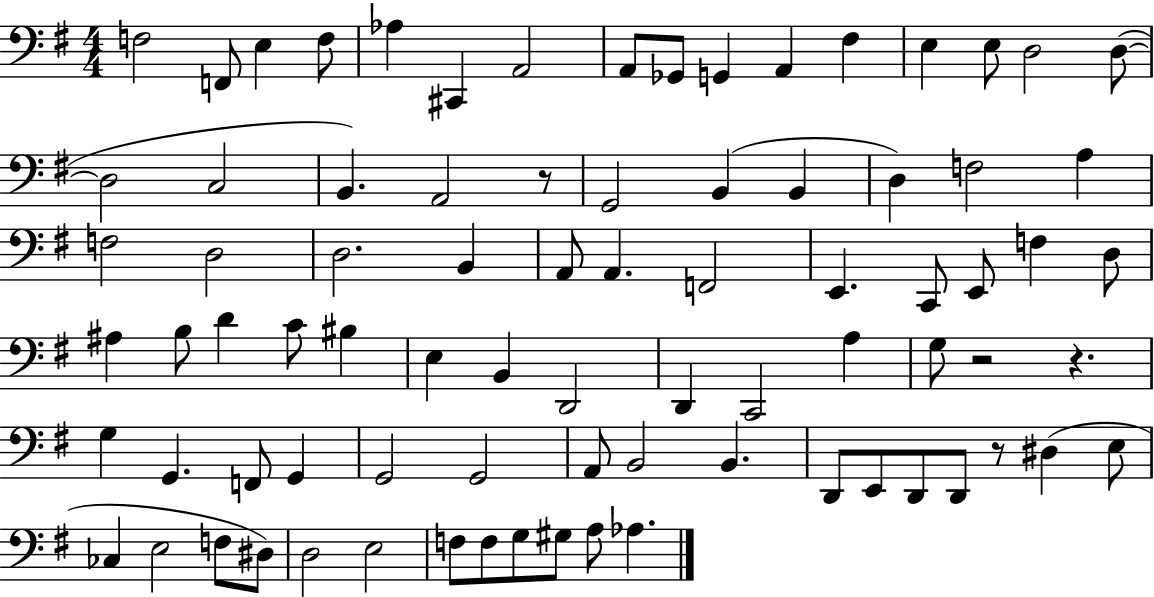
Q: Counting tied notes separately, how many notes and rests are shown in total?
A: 81